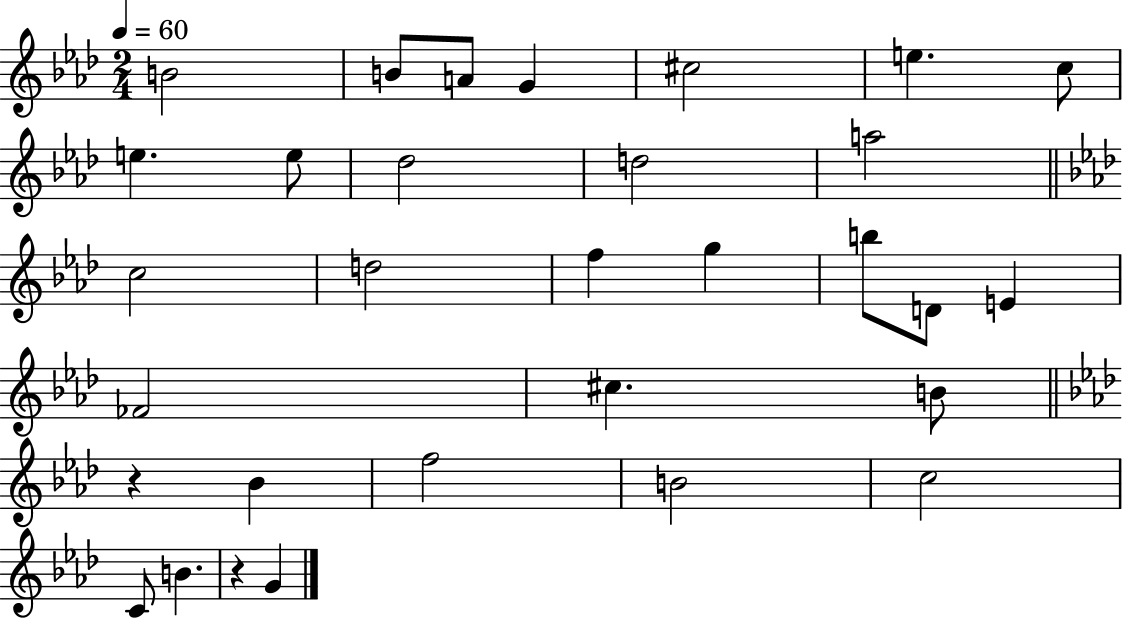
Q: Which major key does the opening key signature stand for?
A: Ab major